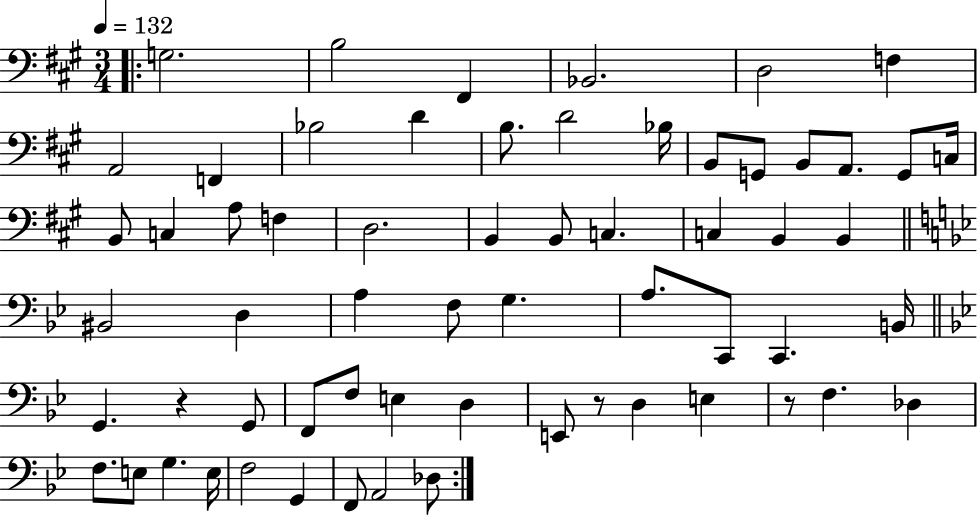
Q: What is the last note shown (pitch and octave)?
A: Db3